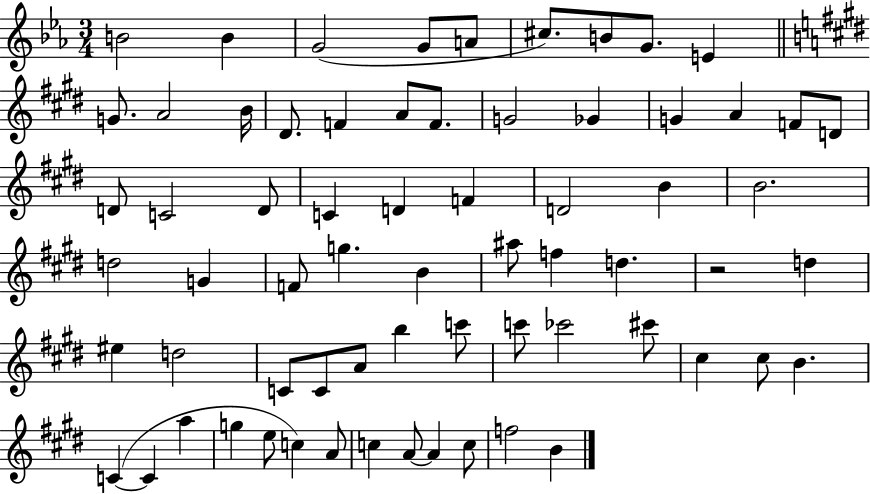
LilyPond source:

{
  \clef treble
  \numericTimeSignature
  \time 3/4
  \key ees \major
  b'2 b'4 | g'2( g'8 a'8 | cis''8.) b'8 g'8. e'4 | \bar "||" \break \key e \major g'8. a'2 b'16 | dis'8. f'4 a'8 f'8. | g'2 ges'4 | g'4 a'4 f'8 d'8 | \break d'8 c'2 d'8 | c'4 d'4 f'4 | d'2 b'4 | b'2. | \break d''2 g'4 | f'8 g''4. b'4 | ais''8 f''4 d''4. | r2 d''4 | \break eis''4 d''2 | c'8 c'8 a'8 b''4 c'''8 | c'''8 ces'''2 cis'''8 | cis''4 cis''8 b'4. | \break c'4~( c'4 a''4 | g''4 e''8 c''4) a'8 | c''4 a'8~ a'4 c''8 | f''2 b'4 | \break \bar "|."
}